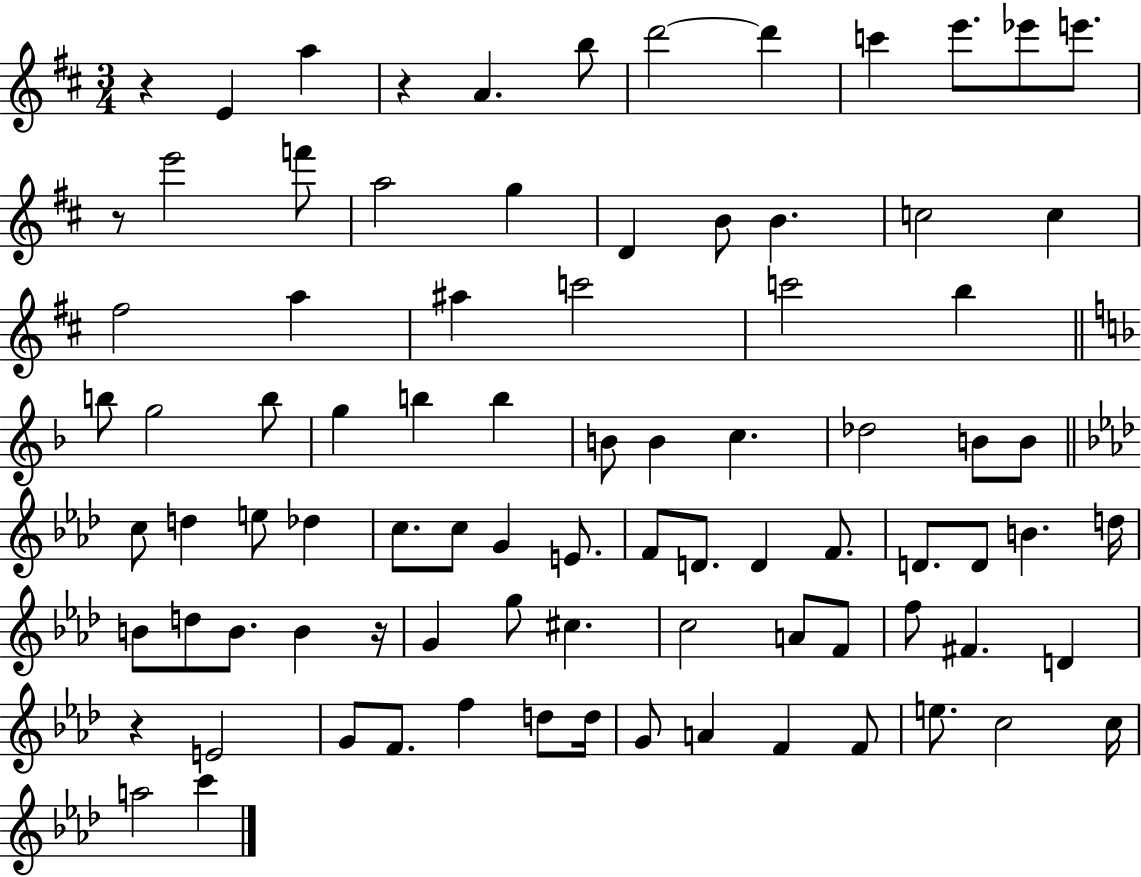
X:1
T:
M:3/4
L:1/8
K:D
z2 E2 a2 | z2 A3 b | d'4- d'2 | =c'2 e'3/2 _e' =e'3/2 |
z e'4 =f' | a4 g2 | D2 B B3 | =c4 =c2 |
f4 a2 | ^a2 =c'4 | =c'4 b2 ||
K:Dm
=b g4 =b | g2 =b2 =b2 | =B =B2 c3 | _d4 =B =B ||
K:Ab
c =d2 =e _d2 | c3/2 c G2 =E3/2 | F =D3/2 =D2 F3/2 | =D3/2 =D =B3 =d/2 |
=B =d =B3/2 =B2 z/2 | G2 g ^c3 | c4 =A F | f ^F3 =D2 |
z2 =E4 | G F3/2 f2 =d =d/2 | G =A2 F2 F | =e3/2 c4 c/2 |
=a4 c'2 |]